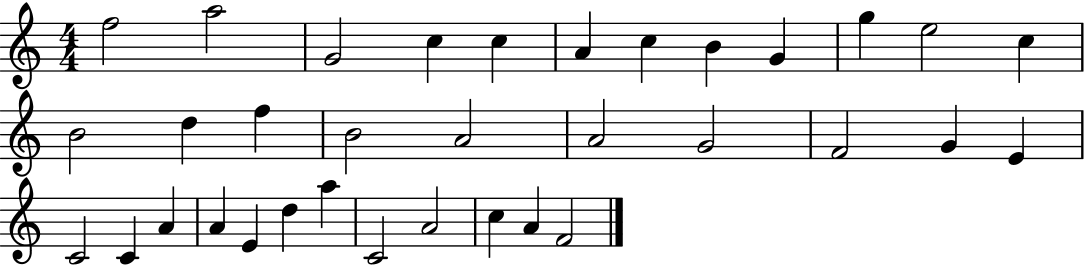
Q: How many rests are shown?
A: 0